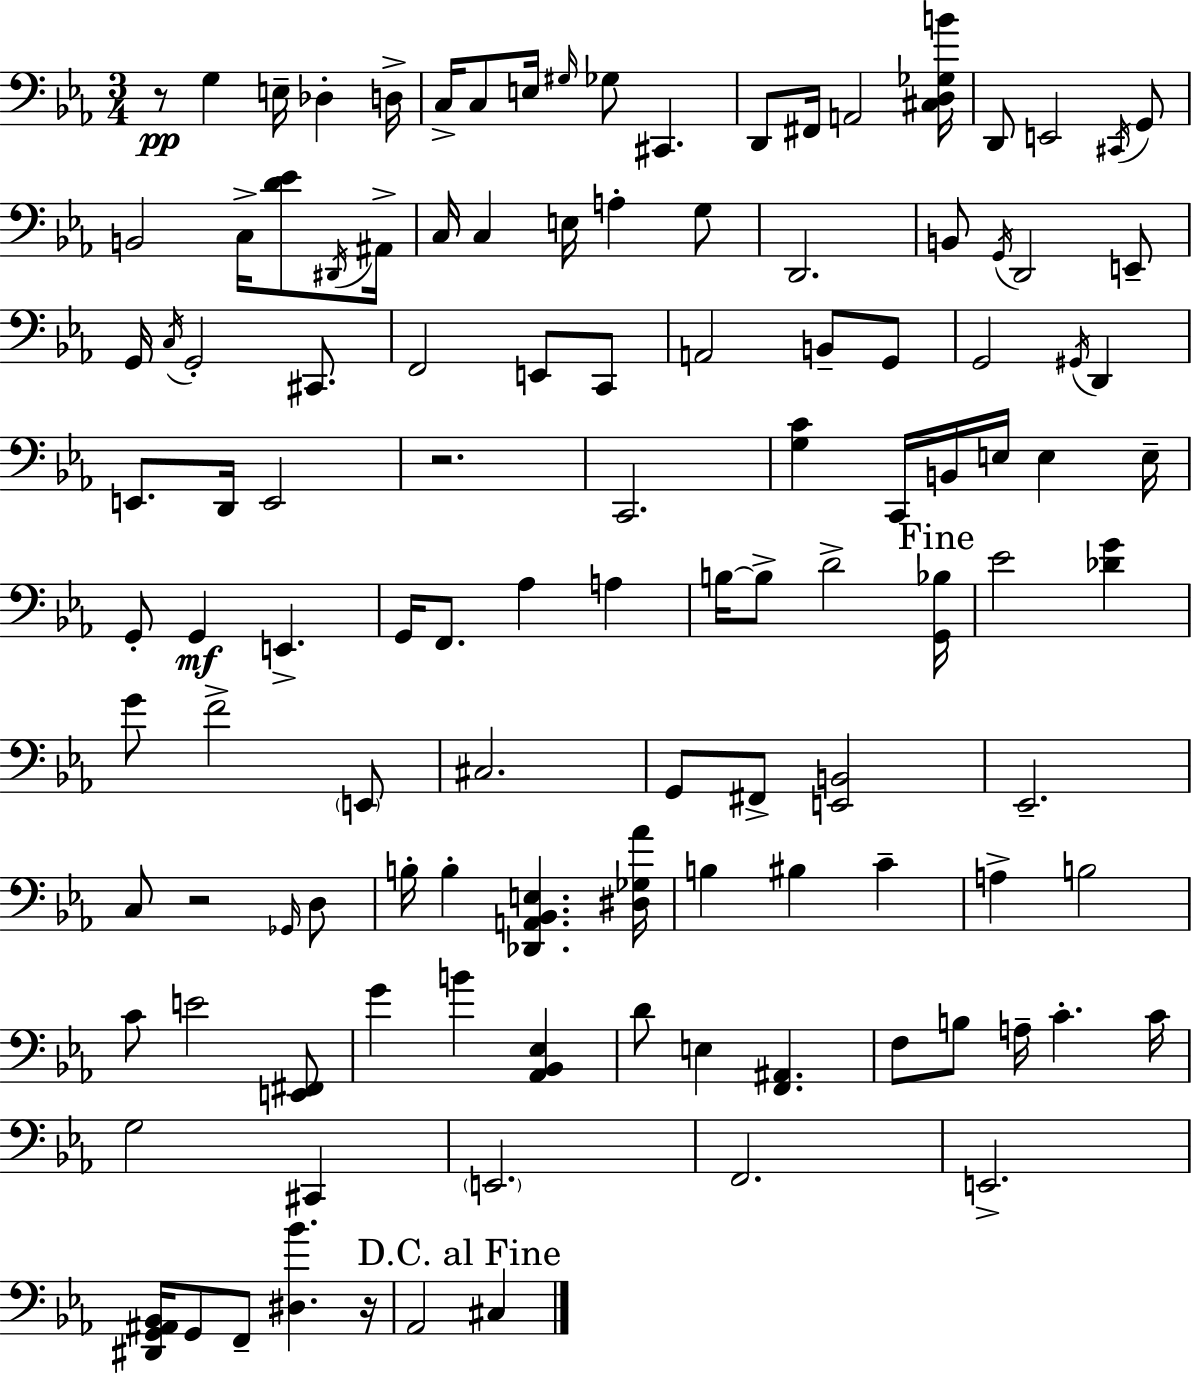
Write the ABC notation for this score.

X:1
T:
M:3/4
L:1/8
K:Cm clef=bass
!pp!z G,2 !tenuto!=E,/2 ._D,2 !accent!=D,/2 | !accent!C,/2 C, =E,/2 {^G,/2} _G, ^C,,3 | D,, ^F,,/2 =A,,4 [^C,D,_G,=B]/2 | D,, =E,,4 {/^C,,/2} G,, |
=B,,4 !accent!C,/2 [DE] {/^D,,/2} !accent!^A,,/2 | C,/2 C,2 =E,/2 .=A,2 G, | D,,6 | =B,, {/G,,/2} D,,4 !tenuto!=E,, |
G,,/2 {/C,/2} .G,,4 ^C,,3/2 | F,,4 =E,, C,, | =A,,4 !tenuto!=B,, G,, | G,,4 {/^G,,/2} D,,2 |
=E,,3/2 D,,/2 =E,,4 | z6 | C,,6 | [G,C]2 C,,/2 =B,,/2 =E,/2 =E,2 !tenuto!=E,/2 |
.G,, !mf!G,,2 !accent!=E,,3 | G,,/2 F,,3/2 A,2 =A,2 | =B,/2- !accent!=B, !accent!D4 [G,,_B,]/2 "^Fine"| E4 [_DG]2 |
G !accent!F4 =E,, | ^C,6 | G,, !accent!^F,, [=E,,=B,,]4 | !tenuto!E,,6 |
C, z4 {_G,,/2} D, | .=B,/2 .=B,2 [_D,,=A,,_B,,=E,]3 [^D,_G,_A]/2 | =B,2 ^B,2 !tenuto!C2 | !accent!=A,2 =B,4 |
C =E4 [=E,,^F,,] | G2 =B2 [A,,_B,,E,]2 | D =E,2 [F,,^A,,]3 | F, =B, !tenuto!=A,/2 .C3 C/2 |
G,4 ^C,,2 | =E,,6 | F,,6 | !accent!=E,,6 |
[^D,,G,,^A,,B,,]/2 G,, !tenuto!F,, [^D,B]3 z/2 | A,,4 ^C,2 "^D.C. al Fine"|]